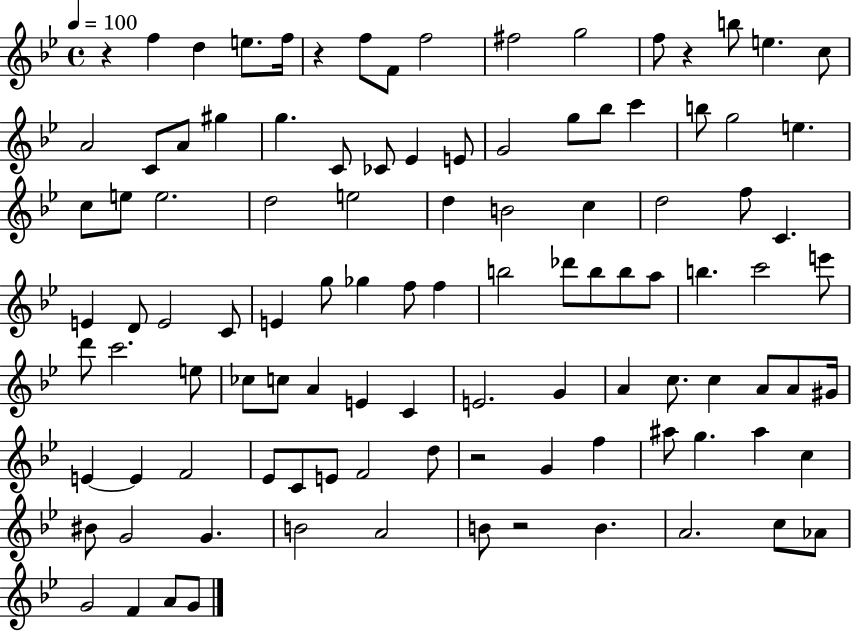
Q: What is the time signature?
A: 4/4